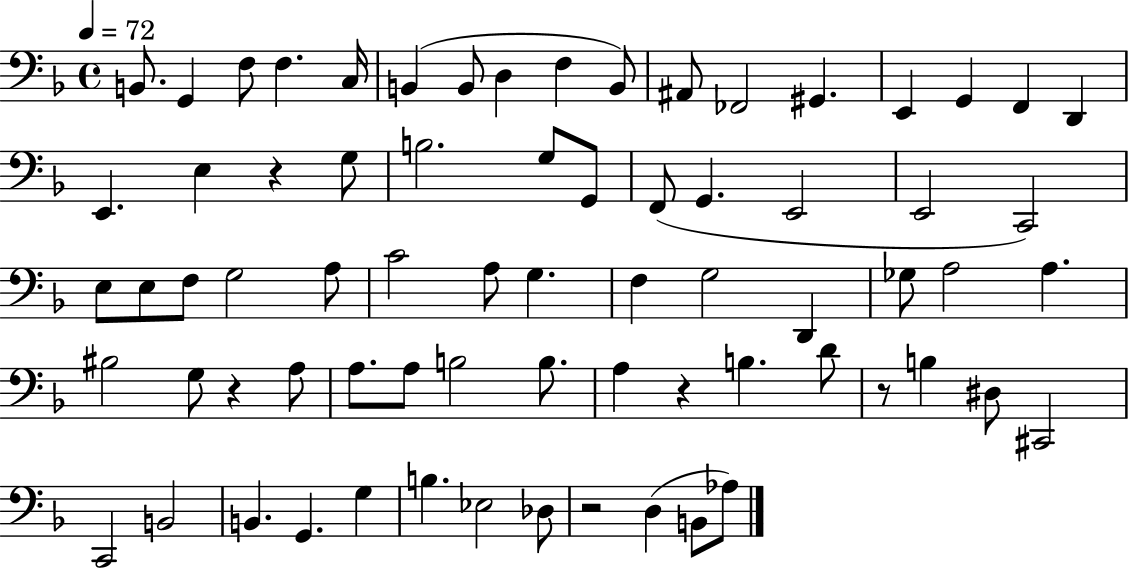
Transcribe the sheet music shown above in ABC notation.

X:1
T:
M:C
L:1/8
Q:1/4=72
K:F clef=bass
=B,,3/2 G,,2 F, F,3 C,/2 | (=B,,2 =B,, D,2 F,2 =B,,) | ^A,, _F,,4 ^G,,3 | E,,2 G,,2 F,,2 D,,2 |
E,,3 E,2 z2 G, | =B,6 G, G,, | (F,, G,,3 E,,4 | E,,4 C,,4) |
E, E, F, G,4 A, | C4 A, G,3 | F,2 G,4 D,,2 | _G, A,4 A,3 |
^B,4 G, z2 A, | A,3/2 A, =B,4 =B,3/2 | A,2 z2 =B,3 D | z =B,2 ^D, ^C,,4 |
C,,4 =B,,4 | =B,,3 G,,3 G,2 | =B,3 _E,4 _D, | z4 (D,2 =B,, _A,) |]